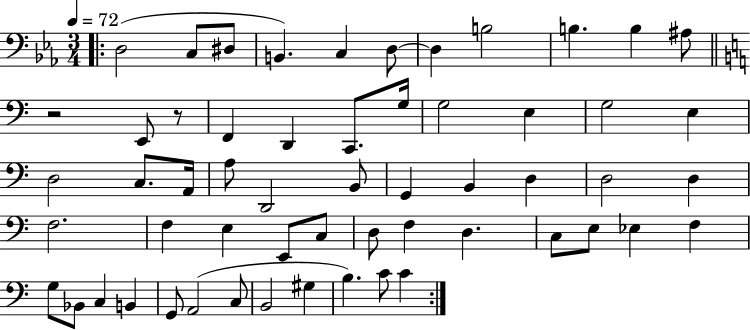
{
  \clef bass
  \numericTimeSignature
  \time 3/4
  \key ees \major
  \tempo 4 = 72
  \repeat volta 2 { \bar ".|:" d2( c8 dis8 | b,4.) c4 d8~ | d4 b2 | b4. b4 ais8 | \break \bar "||" \break \key c \major r2 e,8 r8 | f,4 d,4 c,8. g16 | g2 e4 | g2 e4 | \break d2 c8. a,16 | a8 d,2 b,8 | g,4 b,4 d4 | d2 d4 | \break f2. | f4 e4 e,8 c8 | d8 f4 d4. | c8 e8 ees4 f4 | \break g8 bes,8 c4 b,4 | g,8 a,2( c8 | b,2 gis4 | b4.) c'8 c'4 | \break }
}